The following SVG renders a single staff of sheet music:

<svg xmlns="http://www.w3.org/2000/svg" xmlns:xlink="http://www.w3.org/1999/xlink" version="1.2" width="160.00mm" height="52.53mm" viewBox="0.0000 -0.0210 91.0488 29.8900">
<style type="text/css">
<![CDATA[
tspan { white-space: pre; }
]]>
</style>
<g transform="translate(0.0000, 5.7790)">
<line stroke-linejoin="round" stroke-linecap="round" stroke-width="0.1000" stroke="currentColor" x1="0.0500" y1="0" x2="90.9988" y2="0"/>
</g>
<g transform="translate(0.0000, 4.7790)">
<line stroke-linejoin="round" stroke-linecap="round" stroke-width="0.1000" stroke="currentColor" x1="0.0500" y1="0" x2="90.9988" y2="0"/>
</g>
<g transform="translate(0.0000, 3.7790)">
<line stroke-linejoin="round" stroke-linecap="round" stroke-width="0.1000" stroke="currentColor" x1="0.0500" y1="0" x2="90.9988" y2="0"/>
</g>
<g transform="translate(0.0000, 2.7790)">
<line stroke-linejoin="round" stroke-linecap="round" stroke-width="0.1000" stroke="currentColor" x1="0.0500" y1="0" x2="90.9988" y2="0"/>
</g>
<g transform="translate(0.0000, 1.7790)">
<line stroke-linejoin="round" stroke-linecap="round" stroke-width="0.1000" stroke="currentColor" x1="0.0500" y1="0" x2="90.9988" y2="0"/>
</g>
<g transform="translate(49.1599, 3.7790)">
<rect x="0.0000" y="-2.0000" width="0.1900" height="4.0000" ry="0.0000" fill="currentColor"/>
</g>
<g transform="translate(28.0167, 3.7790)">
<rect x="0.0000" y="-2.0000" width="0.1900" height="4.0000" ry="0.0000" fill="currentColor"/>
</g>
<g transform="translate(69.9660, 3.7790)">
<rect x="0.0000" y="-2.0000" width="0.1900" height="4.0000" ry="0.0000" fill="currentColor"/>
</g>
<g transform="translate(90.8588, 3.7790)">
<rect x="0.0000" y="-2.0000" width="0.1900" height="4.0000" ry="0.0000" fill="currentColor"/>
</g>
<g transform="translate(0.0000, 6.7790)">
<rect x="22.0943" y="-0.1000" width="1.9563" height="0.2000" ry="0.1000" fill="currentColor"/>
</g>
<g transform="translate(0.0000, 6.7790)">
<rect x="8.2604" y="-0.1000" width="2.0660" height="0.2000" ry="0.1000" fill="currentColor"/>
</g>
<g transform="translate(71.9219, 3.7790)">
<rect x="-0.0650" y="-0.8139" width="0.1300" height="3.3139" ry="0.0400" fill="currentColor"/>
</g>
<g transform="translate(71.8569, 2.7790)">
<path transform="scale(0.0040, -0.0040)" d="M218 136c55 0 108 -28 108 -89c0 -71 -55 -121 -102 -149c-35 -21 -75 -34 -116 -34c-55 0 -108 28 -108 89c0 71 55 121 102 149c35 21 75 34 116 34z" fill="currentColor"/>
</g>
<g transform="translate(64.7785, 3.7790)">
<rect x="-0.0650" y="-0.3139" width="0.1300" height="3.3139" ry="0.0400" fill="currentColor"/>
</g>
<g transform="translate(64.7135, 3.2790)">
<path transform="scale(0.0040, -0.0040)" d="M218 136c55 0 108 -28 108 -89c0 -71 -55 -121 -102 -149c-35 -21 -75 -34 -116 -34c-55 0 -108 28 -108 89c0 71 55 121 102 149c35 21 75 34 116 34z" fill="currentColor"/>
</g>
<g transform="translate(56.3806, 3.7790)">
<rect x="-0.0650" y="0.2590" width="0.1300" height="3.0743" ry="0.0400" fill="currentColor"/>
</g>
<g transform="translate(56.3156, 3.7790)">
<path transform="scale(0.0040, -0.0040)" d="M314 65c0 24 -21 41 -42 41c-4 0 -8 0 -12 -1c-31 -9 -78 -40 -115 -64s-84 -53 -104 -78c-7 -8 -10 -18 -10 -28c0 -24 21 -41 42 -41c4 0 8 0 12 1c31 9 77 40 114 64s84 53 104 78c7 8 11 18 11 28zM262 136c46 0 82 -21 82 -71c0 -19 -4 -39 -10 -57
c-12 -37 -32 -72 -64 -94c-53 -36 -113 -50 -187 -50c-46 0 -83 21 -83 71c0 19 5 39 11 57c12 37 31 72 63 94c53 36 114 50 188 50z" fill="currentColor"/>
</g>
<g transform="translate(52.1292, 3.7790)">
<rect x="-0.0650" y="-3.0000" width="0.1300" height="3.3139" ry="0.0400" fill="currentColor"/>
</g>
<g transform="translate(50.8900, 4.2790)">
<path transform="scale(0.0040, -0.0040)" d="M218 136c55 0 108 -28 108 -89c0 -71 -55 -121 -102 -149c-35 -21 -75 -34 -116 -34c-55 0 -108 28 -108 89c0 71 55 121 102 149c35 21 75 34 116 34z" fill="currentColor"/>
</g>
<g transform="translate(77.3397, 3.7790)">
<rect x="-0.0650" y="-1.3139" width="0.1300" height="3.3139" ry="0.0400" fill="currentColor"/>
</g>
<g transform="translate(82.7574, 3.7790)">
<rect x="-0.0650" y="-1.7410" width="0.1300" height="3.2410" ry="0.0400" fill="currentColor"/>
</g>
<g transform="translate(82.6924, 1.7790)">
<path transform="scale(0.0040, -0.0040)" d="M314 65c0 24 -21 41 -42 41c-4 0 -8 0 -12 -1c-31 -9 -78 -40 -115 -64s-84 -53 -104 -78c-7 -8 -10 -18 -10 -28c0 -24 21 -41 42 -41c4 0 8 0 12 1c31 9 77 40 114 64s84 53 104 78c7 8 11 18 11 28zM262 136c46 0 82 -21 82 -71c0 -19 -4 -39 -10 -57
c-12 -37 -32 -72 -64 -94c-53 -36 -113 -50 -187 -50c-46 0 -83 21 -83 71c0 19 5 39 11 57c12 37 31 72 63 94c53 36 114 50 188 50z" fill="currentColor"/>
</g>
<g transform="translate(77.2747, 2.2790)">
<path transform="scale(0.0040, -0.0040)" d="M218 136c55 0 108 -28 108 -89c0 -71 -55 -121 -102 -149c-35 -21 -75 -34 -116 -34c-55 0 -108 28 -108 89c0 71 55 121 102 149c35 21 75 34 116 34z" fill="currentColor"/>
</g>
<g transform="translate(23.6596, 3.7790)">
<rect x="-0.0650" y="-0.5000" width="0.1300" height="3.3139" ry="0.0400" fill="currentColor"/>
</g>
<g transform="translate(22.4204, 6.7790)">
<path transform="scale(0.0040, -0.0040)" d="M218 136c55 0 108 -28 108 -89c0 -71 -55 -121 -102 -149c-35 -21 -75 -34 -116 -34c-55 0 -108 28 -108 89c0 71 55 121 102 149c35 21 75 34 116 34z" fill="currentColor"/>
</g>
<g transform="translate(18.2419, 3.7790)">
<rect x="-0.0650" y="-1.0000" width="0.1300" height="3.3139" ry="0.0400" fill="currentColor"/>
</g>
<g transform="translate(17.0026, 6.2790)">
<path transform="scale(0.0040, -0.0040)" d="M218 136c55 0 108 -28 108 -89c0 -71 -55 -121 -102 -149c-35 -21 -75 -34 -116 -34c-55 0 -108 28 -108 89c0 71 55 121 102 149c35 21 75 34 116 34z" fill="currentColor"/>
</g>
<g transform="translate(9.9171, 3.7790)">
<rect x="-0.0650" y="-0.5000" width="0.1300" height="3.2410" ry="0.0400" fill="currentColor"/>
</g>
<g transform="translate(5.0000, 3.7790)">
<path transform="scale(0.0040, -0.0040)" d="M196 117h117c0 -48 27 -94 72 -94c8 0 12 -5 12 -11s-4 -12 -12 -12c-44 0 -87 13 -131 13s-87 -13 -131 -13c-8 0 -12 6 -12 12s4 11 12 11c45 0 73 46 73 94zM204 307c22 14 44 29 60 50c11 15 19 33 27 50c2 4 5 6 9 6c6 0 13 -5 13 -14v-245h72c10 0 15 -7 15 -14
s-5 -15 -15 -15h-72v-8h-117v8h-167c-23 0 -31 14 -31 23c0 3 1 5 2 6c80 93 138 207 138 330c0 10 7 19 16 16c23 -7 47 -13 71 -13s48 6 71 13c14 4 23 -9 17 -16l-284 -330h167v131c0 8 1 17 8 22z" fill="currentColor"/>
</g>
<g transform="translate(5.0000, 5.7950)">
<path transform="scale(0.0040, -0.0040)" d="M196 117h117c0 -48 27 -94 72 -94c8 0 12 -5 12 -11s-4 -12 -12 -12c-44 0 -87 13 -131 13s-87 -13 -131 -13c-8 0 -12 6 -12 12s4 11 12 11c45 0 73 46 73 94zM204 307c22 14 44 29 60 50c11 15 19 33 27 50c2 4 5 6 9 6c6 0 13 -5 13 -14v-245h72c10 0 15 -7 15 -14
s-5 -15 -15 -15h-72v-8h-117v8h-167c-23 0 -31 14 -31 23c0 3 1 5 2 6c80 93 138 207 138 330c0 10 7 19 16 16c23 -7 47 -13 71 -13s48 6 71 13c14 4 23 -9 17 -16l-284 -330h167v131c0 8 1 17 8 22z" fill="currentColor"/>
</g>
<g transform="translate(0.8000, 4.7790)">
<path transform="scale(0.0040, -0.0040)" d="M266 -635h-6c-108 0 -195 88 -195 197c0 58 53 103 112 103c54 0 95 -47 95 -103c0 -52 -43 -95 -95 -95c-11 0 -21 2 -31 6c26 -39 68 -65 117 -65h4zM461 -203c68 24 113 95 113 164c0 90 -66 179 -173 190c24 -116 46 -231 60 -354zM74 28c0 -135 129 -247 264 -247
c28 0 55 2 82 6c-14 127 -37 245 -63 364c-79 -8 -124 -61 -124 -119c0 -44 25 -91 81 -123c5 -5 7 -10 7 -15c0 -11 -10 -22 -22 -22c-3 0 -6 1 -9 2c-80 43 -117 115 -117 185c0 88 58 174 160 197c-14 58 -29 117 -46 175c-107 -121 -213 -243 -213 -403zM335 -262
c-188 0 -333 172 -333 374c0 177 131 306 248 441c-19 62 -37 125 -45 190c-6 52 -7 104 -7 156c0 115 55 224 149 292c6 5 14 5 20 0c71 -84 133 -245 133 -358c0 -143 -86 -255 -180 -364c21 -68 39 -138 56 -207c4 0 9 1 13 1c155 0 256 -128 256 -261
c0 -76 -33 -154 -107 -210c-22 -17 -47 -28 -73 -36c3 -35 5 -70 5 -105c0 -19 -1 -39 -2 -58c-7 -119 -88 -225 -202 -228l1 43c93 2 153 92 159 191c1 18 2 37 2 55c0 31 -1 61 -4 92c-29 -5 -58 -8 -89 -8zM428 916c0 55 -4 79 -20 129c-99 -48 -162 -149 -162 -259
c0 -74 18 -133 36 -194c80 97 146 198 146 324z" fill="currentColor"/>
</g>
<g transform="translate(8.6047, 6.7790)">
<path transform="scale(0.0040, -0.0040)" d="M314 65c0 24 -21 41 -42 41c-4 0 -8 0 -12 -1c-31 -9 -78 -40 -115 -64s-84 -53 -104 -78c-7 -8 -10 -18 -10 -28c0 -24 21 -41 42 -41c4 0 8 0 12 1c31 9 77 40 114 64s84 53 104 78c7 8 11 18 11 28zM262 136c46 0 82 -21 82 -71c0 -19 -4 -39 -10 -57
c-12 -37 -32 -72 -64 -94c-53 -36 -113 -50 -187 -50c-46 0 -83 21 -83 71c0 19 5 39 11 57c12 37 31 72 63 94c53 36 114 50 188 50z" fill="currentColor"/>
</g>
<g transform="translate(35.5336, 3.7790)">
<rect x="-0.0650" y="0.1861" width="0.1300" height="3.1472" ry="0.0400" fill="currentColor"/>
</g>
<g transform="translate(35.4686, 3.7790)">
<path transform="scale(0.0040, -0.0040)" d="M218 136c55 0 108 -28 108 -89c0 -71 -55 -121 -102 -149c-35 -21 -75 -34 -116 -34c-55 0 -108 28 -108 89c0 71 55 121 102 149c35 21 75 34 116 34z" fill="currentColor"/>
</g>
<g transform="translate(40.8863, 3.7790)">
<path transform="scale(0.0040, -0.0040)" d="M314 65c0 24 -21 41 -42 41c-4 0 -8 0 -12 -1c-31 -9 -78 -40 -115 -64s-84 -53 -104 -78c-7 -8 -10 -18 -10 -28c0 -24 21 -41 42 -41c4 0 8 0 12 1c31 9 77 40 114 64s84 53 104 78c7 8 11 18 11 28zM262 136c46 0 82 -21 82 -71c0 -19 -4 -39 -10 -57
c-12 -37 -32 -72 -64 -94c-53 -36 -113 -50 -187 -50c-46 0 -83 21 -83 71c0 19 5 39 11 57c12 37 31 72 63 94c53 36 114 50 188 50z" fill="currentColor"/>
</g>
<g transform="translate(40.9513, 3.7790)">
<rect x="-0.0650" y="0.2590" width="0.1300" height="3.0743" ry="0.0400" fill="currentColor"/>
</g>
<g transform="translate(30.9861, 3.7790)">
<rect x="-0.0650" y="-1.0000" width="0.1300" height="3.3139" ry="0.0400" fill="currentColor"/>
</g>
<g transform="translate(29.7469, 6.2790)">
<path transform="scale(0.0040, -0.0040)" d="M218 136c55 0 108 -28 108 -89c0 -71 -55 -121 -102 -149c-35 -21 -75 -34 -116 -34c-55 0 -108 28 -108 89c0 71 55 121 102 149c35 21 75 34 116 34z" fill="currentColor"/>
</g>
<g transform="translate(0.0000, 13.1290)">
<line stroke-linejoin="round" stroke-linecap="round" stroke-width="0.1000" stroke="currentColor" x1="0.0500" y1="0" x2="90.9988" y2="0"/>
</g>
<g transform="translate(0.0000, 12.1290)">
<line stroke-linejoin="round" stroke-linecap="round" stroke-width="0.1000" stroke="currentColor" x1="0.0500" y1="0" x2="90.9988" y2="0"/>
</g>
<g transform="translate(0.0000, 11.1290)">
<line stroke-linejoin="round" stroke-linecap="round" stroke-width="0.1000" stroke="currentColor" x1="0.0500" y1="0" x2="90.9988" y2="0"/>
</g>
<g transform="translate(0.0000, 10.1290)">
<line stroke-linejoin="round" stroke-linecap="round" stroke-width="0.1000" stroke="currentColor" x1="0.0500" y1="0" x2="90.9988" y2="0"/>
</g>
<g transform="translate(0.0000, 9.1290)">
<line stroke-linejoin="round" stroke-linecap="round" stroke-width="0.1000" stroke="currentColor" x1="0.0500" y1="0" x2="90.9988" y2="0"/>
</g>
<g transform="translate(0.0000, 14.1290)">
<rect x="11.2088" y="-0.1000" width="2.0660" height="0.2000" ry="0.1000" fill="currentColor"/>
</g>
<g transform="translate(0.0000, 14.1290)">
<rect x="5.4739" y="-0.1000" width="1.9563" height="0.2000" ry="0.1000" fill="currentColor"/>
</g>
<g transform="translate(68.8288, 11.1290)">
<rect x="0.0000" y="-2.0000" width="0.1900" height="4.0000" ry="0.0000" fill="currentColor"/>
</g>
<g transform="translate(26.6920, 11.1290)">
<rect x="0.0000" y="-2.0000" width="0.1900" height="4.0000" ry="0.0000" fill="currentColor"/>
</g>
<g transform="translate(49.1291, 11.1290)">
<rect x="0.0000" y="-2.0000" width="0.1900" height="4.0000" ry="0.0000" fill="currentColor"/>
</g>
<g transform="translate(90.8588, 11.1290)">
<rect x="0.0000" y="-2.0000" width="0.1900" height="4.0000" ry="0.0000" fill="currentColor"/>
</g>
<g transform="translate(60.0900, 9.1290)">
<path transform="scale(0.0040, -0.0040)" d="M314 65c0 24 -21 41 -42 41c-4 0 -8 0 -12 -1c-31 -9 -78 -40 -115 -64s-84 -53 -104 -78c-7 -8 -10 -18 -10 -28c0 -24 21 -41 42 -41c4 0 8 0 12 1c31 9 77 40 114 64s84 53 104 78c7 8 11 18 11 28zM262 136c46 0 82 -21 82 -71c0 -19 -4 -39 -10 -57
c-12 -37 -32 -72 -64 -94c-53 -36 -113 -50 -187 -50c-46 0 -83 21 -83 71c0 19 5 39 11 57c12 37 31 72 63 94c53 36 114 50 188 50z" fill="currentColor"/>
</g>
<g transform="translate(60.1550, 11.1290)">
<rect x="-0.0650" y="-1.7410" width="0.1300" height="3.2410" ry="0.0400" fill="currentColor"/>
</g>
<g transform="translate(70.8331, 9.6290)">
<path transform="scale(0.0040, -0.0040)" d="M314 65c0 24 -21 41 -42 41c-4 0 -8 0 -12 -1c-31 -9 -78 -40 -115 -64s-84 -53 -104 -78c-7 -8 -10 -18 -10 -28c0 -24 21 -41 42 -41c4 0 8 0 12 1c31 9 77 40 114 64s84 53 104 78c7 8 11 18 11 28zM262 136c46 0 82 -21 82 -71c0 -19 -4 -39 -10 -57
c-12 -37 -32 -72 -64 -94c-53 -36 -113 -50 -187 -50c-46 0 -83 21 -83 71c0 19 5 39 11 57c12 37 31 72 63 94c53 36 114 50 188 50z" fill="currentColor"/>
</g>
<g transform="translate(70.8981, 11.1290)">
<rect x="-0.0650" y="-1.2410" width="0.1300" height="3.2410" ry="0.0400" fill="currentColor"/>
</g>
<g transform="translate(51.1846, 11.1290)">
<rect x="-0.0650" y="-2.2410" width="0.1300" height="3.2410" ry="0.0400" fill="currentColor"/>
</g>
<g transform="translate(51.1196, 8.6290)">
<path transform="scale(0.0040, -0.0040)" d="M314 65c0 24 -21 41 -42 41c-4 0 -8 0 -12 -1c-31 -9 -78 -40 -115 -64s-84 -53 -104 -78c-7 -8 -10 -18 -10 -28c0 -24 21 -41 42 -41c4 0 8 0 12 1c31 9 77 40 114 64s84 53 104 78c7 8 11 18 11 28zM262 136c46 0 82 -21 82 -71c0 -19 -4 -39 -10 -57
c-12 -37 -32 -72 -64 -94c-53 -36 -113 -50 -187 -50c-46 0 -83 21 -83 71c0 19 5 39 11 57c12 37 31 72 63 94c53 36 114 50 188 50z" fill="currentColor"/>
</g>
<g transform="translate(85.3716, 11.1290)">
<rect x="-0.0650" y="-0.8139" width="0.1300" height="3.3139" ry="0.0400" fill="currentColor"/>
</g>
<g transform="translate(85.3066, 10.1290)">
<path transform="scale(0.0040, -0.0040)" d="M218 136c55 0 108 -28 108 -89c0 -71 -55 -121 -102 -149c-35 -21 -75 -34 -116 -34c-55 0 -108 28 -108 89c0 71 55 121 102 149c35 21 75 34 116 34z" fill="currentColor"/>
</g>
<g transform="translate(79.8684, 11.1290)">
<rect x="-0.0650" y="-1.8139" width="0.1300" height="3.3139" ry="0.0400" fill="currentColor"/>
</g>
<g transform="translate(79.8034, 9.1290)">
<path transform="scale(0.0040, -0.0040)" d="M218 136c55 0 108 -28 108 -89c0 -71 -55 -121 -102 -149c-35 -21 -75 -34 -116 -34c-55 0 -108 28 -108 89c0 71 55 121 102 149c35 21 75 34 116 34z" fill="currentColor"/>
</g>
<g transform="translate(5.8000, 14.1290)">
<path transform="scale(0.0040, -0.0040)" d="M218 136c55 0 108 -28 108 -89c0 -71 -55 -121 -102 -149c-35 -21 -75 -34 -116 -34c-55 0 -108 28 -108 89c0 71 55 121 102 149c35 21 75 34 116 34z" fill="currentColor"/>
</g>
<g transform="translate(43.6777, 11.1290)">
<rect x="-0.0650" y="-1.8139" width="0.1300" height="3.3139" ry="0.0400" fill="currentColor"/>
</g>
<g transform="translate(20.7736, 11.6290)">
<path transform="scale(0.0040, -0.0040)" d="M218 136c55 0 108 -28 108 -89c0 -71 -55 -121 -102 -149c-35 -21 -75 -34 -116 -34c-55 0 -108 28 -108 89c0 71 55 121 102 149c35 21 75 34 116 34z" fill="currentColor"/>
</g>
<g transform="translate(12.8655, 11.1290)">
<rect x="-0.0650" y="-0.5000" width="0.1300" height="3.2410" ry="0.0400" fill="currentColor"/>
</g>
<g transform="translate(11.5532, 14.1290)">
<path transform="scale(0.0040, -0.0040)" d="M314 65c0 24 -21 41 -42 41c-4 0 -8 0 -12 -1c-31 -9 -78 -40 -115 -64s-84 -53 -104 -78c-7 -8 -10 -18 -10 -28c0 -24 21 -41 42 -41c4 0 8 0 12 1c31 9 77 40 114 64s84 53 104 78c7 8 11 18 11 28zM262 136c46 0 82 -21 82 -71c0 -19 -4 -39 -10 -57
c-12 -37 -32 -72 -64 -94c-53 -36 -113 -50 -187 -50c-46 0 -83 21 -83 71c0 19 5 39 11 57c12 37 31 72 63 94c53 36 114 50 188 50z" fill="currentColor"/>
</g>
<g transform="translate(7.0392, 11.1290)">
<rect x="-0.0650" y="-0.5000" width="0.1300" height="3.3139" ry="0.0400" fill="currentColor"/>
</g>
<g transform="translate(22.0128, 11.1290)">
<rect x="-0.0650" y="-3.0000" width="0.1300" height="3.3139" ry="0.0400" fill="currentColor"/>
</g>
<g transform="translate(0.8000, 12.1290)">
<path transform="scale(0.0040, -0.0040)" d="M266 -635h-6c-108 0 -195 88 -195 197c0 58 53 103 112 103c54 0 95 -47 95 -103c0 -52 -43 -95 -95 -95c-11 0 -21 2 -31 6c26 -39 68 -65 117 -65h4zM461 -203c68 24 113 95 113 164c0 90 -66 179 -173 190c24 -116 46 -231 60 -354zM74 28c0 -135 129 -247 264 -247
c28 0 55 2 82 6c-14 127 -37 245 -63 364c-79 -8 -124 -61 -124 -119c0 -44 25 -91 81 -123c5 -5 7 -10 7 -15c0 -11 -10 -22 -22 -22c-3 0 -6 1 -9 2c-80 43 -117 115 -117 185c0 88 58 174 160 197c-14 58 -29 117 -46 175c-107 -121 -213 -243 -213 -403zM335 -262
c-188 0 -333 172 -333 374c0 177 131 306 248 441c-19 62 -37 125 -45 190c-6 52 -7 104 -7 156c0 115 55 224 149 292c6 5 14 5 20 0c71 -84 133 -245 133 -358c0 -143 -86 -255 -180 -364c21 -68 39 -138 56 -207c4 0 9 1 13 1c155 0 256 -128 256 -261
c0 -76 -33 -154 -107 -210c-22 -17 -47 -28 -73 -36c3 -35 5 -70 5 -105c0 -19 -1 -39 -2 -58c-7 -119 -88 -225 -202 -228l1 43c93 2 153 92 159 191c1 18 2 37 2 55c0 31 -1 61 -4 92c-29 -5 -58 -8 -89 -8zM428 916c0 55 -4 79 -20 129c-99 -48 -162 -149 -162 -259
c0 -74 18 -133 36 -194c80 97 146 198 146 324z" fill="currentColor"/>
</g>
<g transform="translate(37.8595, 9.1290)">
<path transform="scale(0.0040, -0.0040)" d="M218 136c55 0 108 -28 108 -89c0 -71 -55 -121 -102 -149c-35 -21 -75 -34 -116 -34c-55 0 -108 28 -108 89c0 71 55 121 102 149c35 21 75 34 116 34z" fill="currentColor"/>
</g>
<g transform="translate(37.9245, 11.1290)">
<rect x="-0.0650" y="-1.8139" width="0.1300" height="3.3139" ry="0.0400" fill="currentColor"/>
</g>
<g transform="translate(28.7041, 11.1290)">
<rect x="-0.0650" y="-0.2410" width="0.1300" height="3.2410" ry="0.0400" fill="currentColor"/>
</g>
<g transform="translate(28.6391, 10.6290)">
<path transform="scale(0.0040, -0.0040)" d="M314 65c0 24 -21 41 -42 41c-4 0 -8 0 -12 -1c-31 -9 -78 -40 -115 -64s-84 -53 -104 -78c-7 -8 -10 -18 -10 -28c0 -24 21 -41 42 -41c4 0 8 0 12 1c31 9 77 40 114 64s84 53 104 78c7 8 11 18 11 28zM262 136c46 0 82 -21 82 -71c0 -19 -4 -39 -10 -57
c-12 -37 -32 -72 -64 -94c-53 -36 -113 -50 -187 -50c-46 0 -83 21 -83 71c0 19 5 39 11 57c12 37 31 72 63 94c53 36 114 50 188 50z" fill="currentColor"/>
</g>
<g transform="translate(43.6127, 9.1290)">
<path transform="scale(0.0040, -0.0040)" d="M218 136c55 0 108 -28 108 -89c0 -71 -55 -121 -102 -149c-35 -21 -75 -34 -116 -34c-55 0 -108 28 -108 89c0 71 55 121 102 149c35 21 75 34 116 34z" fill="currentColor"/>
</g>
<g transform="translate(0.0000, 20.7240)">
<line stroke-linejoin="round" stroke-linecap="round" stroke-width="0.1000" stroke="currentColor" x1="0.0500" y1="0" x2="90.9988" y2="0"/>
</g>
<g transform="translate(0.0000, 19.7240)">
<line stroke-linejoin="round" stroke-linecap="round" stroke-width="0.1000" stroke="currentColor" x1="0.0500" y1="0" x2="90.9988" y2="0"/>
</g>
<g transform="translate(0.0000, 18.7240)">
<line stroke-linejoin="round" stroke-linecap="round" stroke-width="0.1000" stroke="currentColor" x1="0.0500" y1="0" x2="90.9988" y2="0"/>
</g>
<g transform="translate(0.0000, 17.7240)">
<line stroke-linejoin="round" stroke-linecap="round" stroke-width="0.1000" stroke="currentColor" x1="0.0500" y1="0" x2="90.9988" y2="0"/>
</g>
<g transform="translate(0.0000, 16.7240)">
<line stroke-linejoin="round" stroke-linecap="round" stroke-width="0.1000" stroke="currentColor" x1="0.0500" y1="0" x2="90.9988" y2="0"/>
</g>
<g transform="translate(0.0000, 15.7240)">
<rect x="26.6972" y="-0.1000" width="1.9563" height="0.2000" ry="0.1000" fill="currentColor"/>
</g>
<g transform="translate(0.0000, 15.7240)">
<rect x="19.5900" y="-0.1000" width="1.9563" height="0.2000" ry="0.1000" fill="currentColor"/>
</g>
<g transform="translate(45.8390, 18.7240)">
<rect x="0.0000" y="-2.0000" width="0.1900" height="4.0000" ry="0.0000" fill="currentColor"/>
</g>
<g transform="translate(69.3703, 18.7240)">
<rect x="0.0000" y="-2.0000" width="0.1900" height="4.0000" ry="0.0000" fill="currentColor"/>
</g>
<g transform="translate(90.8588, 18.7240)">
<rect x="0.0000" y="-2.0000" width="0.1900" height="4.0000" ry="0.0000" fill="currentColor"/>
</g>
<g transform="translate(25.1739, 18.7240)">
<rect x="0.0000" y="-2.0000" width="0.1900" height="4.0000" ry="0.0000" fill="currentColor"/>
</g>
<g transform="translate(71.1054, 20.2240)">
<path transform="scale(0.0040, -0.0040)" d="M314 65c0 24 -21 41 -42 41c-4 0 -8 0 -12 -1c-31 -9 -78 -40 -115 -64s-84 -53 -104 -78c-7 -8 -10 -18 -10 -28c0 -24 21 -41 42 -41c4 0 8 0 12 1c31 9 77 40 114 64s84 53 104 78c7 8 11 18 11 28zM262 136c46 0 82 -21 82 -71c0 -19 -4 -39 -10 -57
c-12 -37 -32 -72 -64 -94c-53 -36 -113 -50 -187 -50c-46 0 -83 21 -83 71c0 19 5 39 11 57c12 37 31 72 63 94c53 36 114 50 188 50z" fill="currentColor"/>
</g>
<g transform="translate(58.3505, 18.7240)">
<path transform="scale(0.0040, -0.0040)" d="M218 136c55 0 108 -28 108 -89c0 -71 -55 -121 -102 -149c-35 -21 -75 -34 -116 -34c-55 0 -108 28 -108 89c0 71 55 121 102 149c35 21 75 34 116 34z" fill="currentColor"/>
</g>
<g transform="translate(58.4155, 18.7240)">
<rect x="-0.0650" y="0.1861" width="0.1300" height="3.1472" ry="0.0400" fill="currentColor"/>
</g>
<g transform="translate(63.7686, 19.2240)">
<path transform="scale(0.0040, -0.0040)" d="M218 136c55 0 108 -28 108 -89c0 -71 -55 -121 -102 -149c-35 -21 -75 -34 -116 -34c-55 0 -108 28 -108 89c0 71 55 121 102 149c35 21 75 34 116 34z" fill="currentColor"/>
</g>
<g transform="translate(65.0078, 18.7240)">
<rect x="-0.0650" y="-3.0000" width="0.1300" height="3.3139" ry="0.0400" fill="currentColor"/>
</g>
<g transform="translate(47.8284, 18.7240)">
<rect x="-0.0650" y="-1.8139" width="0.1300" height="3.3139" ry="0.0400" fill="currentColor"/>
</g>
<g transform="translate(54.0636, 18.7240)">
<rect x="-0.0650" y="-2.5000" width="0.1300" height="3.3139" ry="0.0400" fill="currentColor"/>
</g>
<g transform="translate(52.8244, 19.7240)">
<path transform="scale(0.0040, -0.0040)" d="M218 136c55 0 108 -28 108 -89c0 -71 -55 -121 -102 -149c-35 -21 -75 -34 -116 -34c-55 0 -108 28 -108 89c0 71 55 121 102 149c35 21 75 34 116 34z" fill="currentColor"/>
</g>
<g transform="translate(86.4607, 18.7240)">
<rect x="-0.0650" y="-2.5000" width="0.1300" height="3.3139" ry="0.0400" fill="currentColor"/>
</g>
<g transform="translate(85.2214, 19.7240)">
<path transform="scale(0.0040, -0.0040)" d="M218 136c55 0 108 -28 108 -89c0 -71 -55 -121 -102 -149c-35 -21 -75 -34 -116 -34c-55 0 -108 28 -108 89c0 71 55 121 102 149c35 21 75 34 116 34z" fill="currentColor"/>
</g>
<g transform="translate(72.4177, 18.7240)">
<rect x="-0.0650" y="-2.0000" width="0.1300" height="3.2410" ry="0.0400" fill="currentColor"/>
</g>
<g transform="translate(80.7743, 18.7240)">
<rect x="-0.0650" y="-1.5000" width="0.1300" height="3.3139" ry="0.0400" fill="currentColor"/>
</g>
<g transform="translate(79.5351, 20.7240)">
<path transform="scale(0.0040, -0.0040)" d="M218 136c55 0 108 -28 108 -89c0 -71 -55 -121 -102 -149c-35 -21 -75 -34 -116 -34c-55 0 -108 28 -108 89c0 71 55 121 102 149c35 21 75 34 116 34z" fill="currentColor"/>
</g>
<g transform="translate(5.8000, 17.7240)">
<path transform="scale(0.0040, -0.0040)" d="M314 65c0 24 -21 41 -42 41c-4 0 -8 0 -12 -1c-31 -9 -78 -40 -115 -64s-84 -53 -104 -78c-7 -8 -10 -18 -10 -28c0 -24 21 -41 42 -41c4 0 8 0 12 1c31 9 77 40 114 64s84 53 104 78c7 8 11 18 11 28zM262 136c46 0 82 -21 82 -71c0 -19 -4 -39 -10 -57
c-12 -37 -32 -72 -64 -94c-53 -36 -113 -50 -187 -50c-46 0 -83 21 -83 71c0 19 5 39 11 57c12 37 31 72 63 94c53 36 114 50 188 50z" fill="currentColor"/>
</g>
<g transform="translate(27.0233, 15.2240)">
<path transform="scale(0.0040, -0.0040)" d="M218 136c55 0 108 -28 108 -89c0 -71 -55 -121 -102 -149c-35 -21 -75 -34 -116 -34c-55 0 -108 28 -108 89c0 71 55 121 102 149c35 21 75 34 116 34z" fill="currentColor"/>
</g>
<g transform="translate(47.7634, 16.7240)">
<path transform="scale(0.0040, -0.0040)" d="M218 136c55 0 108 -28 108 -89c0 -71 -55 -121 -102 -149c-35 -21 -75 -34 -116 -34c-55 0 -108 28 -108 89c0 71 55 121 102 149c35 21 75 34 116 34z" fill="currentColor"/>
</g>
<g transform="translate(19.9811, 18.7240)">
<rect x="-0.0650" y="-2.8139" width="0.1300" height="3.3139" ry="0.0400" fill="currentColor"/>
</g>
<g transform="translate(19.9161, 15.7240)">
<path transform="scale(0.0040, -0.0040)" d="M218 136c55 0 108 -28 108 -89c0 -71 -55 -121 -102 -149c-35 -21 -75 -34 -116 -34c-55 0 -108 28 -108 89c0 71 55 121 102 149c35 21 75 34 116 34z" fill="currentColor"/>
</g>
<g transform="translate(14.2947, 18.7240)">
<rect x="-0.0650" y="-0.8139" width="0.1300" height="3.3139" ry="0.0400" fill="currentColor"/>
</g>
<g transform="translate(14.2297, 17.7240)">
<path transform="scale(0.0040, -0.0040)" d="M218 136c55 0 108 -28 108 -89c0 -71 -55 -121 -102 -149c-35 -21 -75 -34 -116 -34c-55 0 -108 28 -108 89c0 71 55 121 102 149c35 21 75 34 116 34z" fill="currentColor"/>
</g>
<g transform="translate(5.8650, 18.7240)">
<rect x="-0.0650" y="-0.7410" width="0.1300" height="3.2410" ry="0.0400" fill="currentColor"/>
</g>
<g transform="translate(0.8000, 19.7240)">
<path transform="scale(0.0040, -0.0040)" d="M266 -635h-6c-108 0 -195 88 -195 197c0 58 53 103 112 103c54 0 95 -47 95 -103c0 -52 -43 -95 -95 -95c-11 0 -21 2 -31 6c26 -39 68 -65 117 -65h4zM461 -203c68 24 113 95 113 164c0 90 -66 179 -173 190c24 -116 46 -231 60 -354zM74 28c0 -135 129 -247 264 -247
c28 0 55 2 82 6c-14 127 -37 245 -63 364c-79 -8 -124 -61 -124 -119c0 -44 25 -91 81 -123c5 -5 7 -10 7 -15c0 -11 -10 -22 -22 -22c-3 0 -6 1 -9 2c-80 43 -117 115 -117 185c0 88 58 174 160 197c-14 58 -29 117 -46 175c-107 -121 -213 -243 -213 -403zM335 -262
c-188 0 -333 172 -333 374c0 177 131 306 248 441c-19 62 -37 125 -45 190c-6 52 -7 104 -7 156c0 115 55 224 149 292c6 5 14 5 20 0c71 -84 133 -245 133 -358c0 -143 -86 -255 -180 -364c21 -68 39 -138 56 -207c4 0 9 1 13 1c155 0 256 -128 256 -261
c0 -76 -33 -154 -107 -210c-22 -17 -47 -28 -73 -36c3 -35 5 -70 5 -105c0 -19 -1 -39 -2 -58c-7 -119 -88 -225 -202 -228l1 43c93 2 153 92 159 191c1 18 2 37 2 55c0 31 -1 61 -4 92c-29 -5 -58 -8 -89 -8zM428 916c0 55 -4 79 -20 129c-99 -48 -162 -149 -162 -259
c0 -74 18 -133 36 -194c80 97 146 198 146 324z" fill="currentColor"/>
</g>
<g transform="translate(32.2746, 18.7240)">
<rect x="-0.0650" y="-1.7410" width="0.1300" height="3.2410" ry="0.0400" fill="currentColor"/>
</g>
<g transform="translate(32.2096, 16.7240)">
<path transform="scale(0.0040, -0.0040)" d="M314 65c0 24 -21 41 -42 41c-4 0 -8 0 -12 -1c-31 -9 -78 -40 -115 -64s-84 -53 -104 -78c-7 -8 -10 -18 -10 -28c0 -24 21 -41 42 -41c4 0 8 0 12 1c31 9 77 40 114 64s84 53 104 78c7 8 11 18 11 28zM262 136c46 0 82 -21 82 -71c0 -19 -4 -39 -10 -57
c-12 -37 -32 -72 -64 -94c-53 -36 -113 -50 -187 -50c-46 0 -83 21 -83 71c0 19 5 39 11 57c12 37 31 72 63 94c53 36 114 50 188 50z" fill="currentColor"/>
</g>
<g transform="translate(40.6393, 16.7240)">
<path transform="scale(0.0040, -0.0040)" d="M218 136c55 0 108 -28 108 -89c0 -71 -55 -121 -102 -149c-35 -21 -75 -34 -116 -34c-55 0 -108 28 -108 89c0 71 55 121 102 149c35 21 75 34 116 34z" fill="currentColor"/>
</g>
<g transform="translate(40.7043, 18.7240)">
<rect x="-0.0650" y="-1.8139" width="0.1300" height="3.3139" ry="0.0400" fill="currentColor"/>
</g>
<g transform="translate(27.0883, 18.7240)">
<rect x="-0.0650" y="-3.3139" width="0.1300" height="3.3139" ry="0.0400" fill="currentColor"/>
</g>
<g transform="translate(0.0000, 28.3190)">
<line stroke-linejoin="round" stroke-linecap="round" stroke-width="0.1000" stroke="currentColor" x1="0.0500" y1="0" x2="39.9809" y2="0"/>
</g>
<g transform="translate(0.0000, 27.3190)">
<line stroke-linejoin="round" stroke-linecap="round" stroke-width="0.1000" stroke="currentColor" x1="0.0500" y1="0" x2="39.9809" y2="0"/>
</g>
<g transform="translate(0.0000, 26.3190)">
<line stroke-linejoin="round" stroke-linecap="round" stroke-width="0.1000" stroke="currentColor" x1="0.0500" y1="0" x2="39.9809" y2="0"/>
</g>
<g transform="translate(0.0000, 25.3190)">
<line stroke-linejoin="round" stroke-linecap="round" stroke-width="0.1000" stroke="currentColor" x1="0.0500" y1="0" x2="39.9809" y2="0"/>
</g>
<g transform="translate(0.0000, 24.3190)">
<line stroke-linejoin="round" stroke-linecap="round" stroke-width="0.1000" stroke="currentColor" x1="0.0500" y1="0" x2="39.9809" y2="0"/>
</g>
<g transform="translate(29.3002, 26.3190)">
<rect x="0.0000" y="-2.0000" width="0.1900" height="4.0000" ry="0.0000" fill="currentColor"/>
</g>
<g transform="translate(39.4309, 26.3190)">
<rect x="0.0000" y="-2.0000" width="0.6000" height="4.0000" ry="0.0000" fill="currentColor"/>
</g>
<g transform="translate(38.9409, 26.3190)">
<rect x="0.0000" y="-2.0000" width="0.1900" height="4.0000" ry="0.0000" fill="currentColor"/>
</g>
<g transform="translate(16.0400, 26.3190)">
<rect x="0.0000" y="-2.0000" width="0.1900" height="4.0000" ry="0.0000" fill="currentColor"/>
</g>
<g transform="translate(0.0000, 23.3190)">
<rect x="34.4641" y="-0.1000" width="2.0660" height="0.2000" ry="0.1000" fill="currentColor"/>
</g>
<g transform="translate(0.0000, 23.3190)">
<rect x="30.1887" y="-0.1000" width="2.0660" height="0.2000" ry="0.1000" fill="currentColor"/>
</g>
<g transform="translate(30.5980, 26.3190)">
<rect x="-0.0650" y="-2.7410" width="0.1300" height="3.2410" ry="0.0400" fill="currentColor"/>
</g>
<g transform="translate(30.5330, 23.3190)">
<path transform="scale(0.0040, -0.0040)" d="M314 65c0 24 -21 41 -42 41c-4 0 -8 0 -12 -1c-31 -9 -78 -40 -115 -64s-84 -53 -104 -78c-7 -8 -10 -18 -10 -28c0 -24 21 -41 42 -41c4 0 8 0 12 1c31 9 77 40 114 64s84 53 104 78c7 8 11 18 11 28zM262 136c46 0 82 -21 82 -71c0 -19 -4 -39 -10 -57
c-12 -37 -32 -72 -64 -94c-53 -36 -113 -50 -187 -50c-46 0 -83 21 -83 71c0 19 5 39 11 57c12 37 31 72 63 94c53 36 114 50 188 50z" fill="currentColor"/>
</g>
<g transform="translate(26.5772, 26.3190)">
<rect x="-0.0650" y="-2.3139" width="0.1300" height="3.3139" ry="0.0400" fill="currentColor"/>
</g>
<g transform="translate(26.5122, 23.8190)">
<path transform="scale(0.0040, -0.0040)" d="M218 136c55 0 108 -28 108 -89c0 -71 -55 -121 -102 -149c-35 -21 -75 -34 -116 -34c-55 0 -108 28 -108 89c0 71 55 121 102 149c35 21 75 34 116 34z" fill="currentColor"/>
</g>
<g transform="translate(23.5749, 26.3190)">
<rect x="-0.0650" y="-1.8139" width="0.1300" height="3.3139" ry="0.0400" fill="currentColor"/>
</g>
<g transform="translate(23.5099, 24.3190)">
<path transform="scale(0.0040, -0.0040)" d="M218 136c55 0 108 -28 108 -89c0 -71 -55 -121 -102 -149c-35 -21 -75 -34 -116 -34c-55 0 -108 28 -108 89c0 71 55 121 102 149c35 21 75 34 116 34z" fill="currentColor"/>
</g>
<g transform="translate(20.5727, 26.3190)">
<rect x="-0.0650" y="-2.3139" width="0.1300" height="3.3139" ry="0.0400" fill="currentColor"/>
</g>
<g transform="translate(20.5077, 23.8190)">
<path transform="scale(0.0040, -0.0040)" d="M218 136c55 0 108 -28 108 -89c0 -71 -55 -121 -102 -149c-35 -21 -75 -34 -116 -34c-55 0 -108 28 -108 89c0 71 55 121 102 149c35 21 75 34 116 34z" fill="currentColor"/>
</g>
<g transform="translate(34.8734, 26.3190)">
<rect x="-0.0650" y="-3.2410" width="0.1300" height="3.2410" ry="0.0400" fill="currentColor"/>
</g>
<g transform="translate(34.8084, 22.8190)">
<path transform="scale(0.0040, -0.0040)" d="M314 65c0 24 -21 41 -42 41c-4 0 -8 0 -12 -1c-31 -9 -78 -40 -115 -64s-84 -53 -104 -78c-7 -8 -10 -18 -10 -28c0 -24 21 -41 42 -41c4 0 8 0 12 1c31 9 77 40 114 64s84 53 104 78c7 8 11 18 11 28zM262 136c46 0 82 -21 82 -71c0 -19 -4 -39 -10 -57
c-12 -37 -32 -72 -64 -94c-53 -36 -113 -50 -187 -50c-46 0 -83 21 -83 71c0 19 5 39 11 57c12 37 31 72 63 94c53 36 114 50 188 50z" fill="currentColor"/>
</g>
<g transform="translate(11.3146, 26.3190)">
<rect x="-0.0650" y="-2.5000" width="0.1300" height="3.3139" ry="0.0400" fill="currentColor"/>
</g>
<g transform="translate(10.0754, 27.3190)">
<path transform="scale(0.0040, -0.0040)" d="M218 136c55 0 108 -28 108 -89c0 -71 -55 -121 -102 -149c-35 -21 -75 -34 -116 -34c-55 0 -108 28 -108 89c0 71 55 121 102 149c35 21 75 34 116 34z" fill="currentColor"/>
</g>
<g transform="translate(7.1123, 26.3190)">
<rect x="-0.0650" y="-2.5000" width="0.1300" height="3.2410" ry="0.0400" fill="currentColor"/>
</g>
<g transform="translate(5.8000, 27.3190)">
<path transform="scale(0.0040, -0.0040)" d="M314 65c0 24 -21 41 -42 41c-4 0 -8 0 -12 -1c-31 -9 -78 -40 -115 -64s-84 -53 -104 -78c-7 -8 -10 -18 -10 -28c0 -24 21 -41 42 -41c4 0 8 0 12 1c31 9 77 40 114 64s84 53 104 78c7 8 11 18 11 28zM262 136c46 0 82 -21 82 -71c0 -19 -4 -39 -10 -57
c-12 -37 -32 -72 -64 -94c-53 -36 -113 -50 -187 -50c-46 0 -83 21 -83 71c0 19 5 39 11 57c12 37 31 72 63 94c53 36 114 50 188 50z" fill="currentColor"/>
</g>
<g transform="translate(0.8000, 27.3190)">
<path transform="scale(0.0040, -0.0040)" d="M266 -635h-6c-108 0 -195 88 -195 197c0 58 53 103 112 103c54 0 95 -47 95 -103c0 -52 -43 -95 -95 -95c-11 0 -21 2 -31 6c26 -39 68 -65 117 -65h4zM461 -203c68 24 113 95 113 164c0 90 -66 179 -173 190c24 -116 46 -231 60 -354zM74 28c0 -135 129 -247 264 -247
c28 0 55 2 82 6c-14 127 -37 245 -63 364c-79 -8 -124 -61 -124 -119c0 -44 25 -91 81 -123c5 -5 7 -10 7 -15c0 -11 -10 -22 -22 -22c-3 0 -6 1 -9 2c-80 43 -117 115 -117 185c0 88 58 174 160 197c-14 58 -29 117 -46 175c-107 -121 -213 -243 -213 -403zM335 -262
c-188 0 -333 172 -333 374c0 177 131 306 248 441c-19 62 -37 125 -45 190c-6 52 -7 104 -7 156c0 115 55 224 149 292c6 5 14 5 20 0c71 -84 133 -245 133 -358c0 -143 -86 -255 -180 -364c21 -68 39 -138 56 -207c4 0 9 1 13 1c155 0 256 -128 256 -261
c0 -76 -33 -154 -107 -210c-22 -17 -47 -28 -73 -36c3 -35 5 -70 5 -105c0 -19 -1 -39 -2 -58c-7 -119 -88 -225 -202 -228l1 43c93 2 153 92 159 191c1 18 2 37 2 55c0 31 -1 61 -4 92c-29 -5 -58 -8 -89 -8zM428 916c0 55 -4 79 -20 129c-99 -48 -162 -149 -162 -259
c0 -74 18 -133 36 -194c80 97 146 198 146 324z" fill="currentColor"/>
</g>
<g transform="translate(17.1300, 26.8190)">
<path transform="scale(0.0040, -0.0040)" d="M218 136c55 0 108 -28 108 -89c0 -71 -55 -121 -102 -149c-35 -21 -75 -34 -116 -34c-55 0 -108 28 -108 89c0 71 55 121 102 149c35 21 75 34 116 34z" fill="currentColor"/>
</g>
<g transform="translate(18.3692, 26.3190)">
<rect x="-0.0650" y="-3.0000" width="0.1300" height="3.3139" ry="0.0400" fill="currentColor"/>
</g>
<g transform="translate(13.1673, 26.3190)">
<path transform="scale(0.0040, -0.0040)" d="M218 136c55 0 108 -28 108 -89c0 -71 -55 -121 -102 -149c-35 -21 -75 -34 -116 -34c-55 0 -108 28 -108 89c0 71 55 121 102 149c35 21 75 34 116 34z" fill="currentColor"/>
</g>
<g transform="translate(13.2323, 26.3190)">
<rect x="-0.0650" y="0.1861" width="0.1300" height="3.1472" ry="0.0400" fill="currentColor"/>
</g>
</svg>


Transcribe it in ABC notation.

X:1
T:
M:4/4
L:1/8
K:C
C4 D2 C2 | D2 B2 B4 | A2 B4 c2 | d2 e2 f4 |
C2 C4 A2 | c4 f2 f2 | g4 f4 | e4 f2 d2 |
d4 d2 a2 | b2 f4 f2 | f2 G2 B2 A2 | F4 E2 G2 |
G4 G2 B2 | A2 g2 f2 g2 | a4 b4 |]